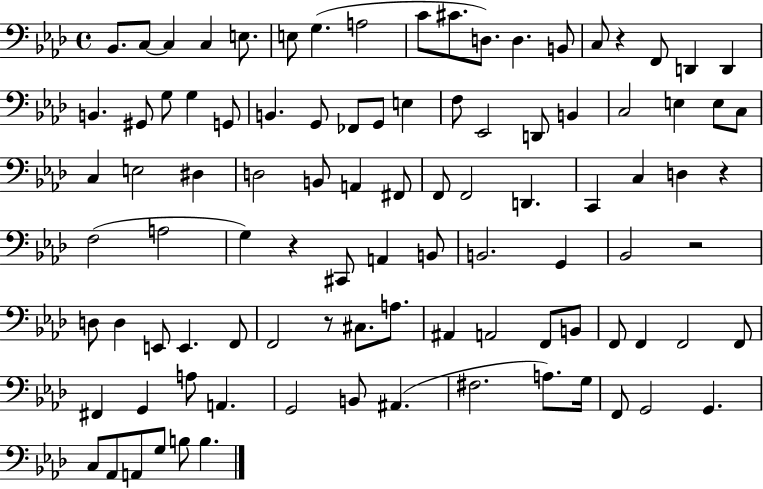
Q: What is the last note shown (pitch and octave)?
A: B3